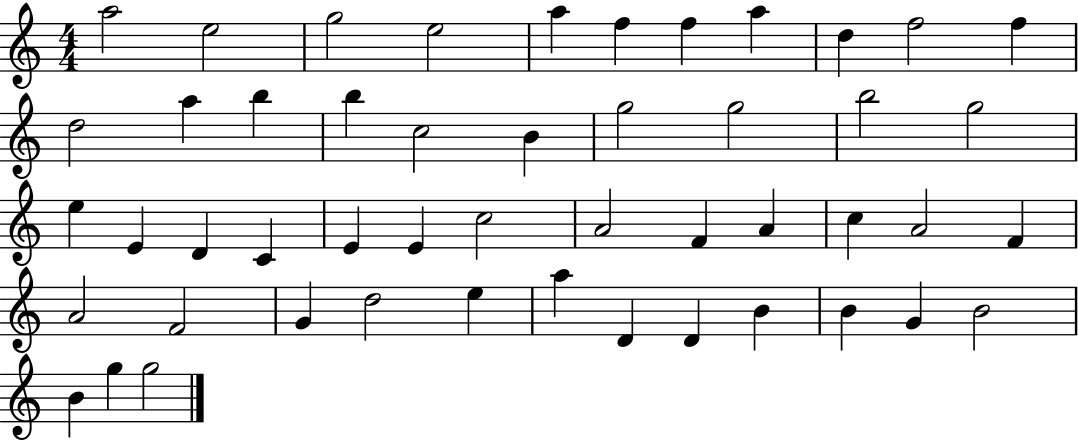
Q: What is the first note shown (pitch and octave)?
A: A5